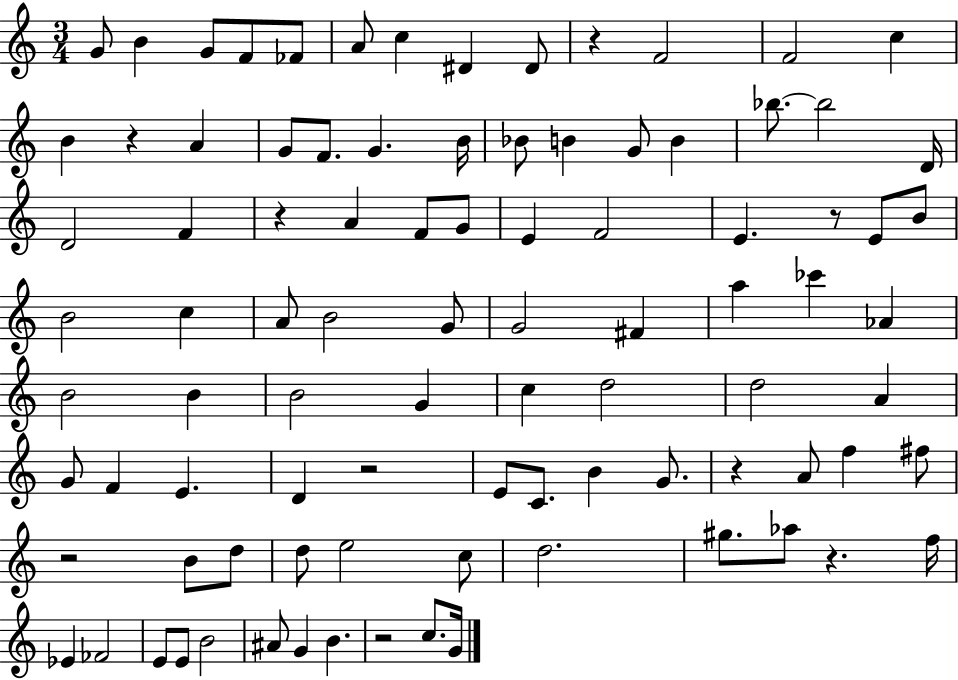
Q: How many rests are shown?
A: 9